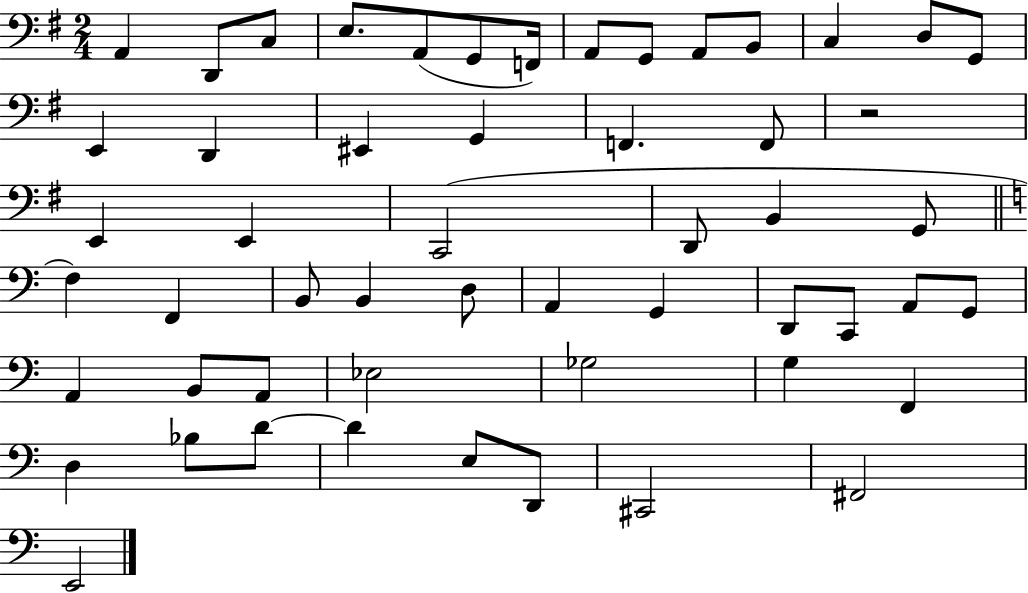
X:1
T:
M:2/4
L:1/8
K:G clef=bass
A,,2 D,, C, | E,3/2 (A,, G,, =F,,/2) | A,, G,, A,, B,, | C,2 D, G,, |
E,,2 D,,2 | ^E,,2 G,,2 | =F,,3 =F,, | z4 |
E,,2 E,,2 | (C,,4 | D,, B,,2 G,, ||
K:Am clef=bass
F,2) F,,2 | B,, B,,2 D, | A,,2 G,,2 | D,, C,, A,, G,, |
A,,2 B,, A,, | _E,4 | _G,4 | G,2 F,,2 |
D,2 _B, D- | D2 E, D,, | ^C,,4 | ^F,,4 |
E,,4 |]